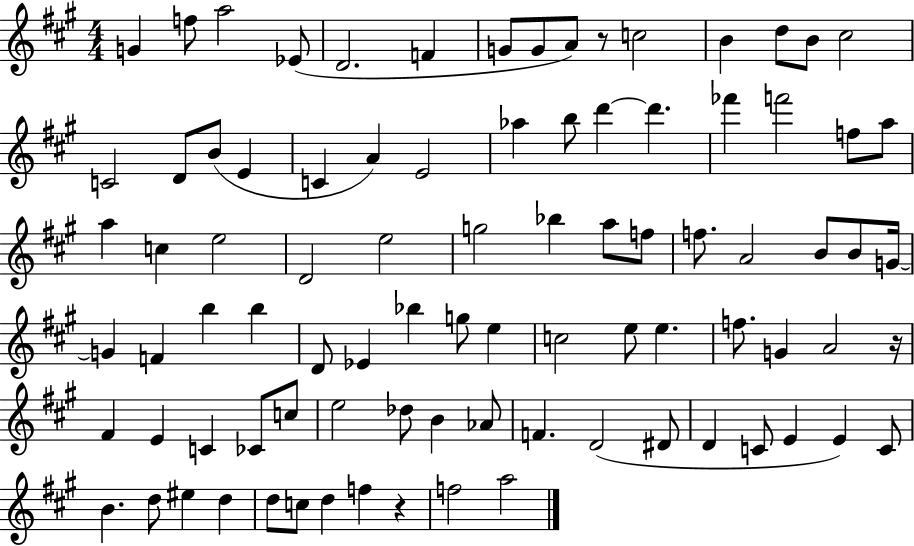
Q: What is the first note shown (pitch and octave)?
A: G4